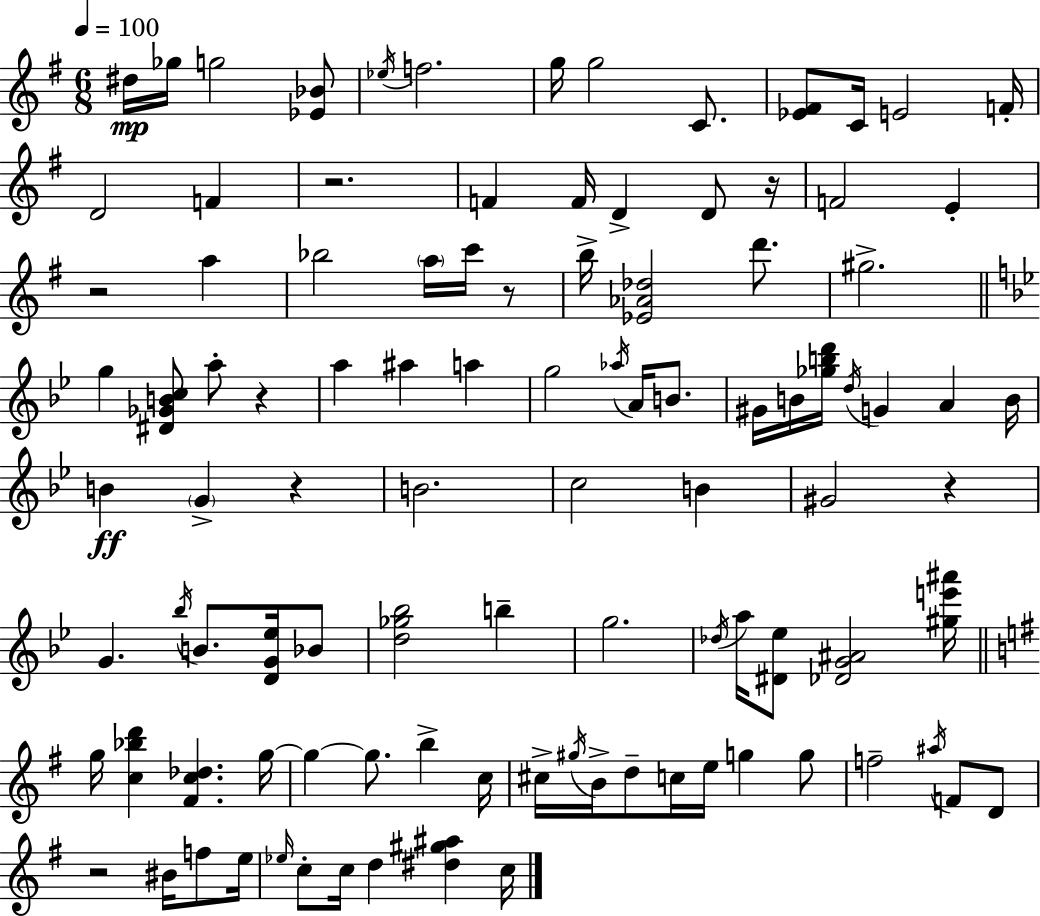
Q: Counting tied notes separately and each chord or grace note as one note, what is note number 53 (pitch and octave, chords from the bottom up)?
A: G4